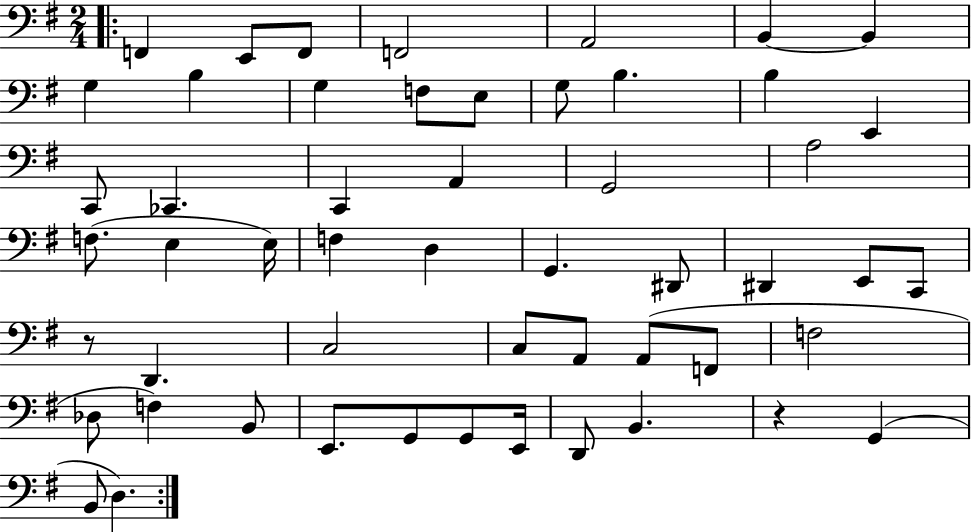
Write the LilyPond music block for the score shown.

{
  \clef bass
  \numericTimeSignature
  \time 2/4
  \key g \major
  \repeat volta 2 { \bar ".|:" f,4 e,8 f,8 | f,2 | a,2 | b,4~ b,4 | \break g4 b4 | g4 f8 e8 | g8 b4. | b4 e,4 | \break c,8 ces,4. | c,4 a,4 | g,2 | a2 | \break f8.( e4 e16) | f4 d4 | g,4. dis,8 | dis,4 e,8 c,8 | \break r8 d,4. | c2 | c8 a,8 a,8( f,8 | f2 | \break des8 f4) b,8 | e,8. g,8 g,8 e,16 | d,8 b,4. | r4 g,4( | \break b,8 d4.) | }
}